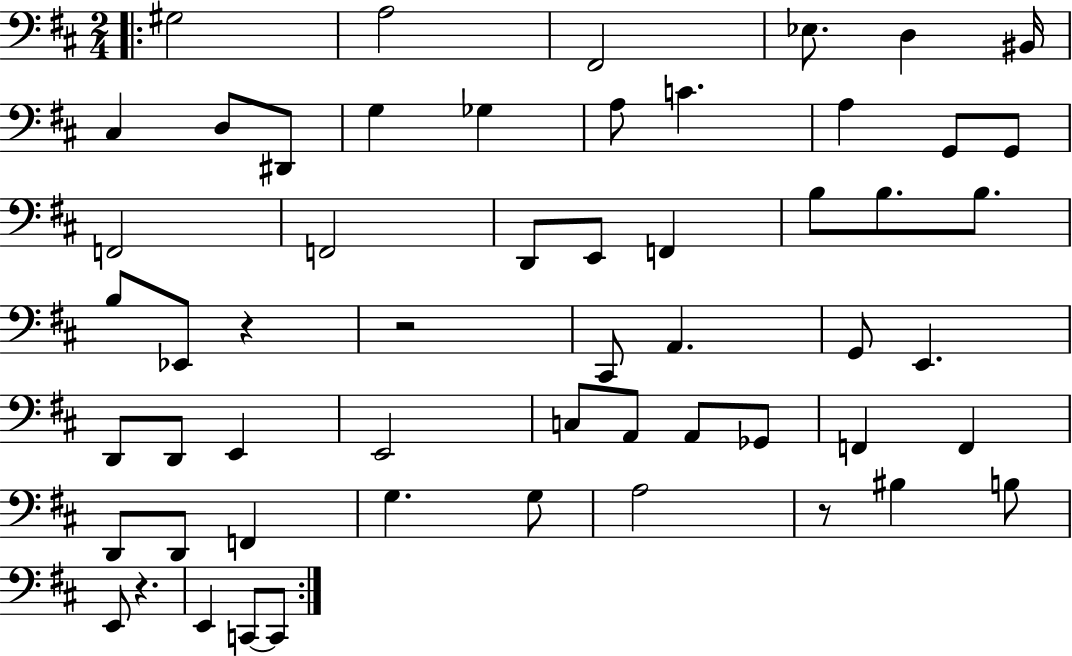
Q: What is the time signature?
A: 2/4